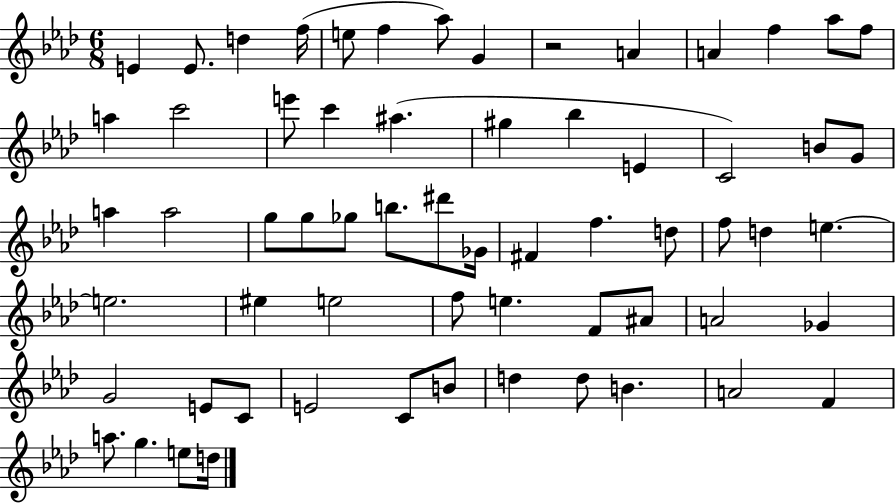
{
  \clef treble
  \numericTimeSignature
  \time 6/8
  \key aes \major
  e'4 e'8. d''4 f''16( | e''8 f''4 aes''8) g'4 | r2 a'4 | a'4 f''4 aes''8 f''8 | \break a''4 c'''2 | e'''8 c'''4 ais''4.( | gis''4 bes''4 e'4 | c'2) b'8 g'8 | \break a''4 a''2 | g''8 g''8 ges''8 b''8. dis'''8 ges'16 | fis'4 f''4. d''8 | f''8 d''4 e''4.~ | \break e''2. | eis''4 e''2 | f''8 e''4. f'8 ais'8 | a'2 ges'4 | \break g'2 e'8 c'8 | e'2 c'8 b'8 | d''4 d''8 b'4. | a'2 f'4 | \break a''8. g''4. e''8 d''16 | \bar "|."
}